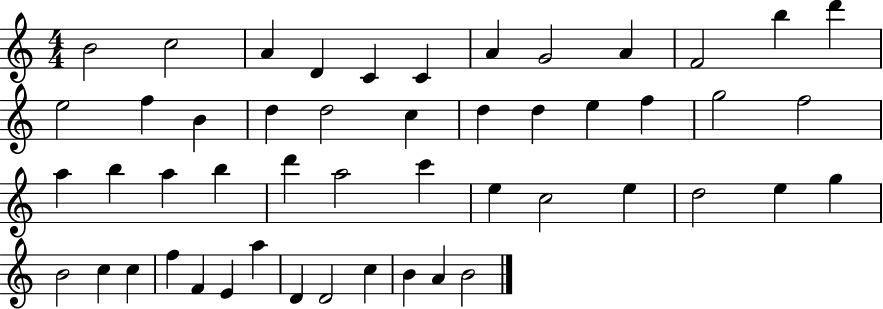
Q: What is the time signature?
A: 4/4